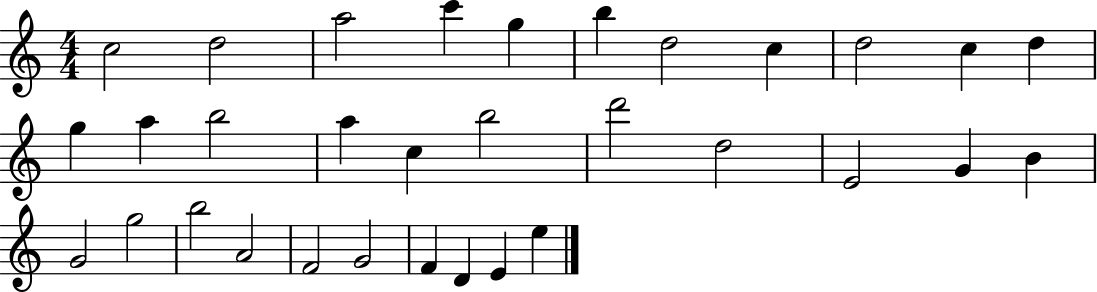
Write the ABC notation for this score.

X:1
T:
M:4/4
L:1/8
K:C
c4 d4 | a4 c'2 g2 | b2 d4 c2 | d4 c2 d2 |
g2 a2 b4 | a2 c2 b4 | d'4 d4 | E4 G2 B2 |
G4 g4 | b4 A4 | F4 G4 | F2 D2 E2 e2 |]